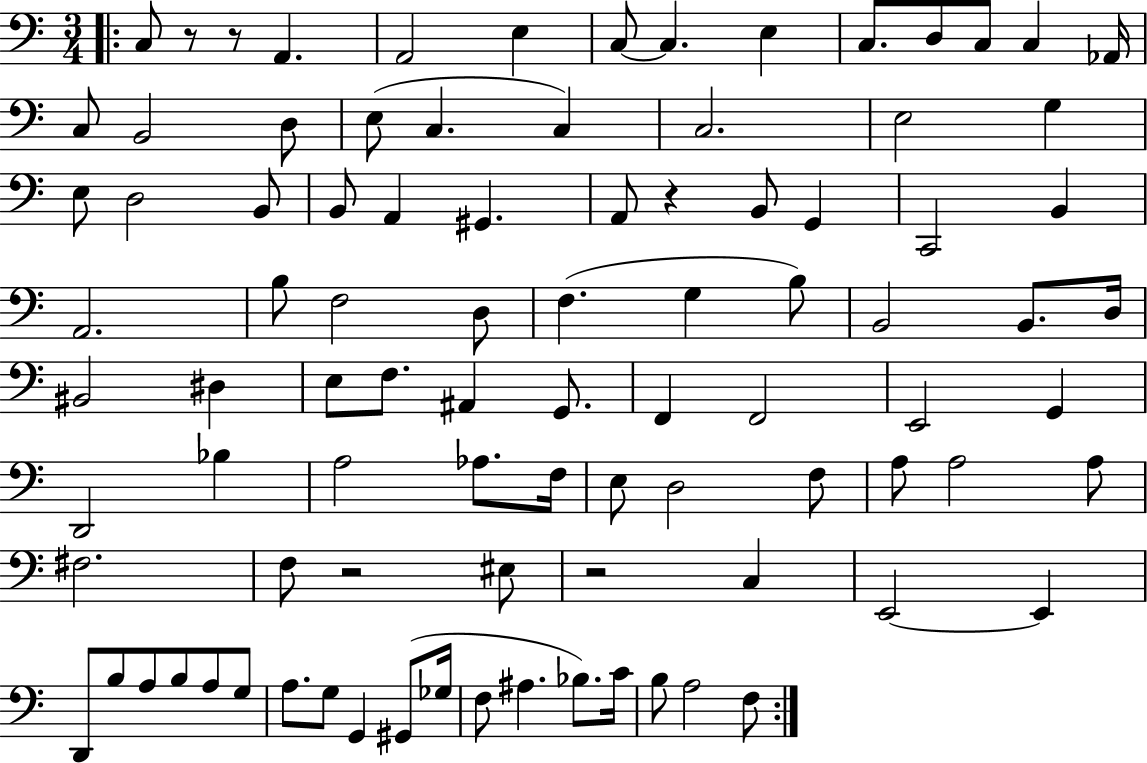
C3/e R/e R/e A2/q. A2/h E3/q C3/e C3/q. E3/q C3/e. D3/e C3/e C3/q Ab2/s C3/e B2/h D3/e E3/e C3/q. C3/q C3/h. E3/h G3/q E3/e D3/h B2/e B2/e A2/q G#2/q. A2/e R/q B2/e G2/q C2/h B2/q A2/h. B3/e F3/h D3/e F3/q. G3/q B3/e B2/h B2/e. D3/s B#2/h D#3/q E3/e F3/e. A#2/q G2/e. F2/q F2/h E2/h G2/q D2/h Bb3/q A3/h Ab3/e. F3/s E3/e D3/h F3/e A3/e A3/h A3/e F#3/h. F3/e R/h E#3/e R/h C3/q E2/h E2/q D2/e B3/e A3/e B3/e A3/e G3/e A3/e. G3/e G2/q G#2/e Gb3/s F3/e A#3/q. Bb3/e. C4/s B3/e A3/h F3/e